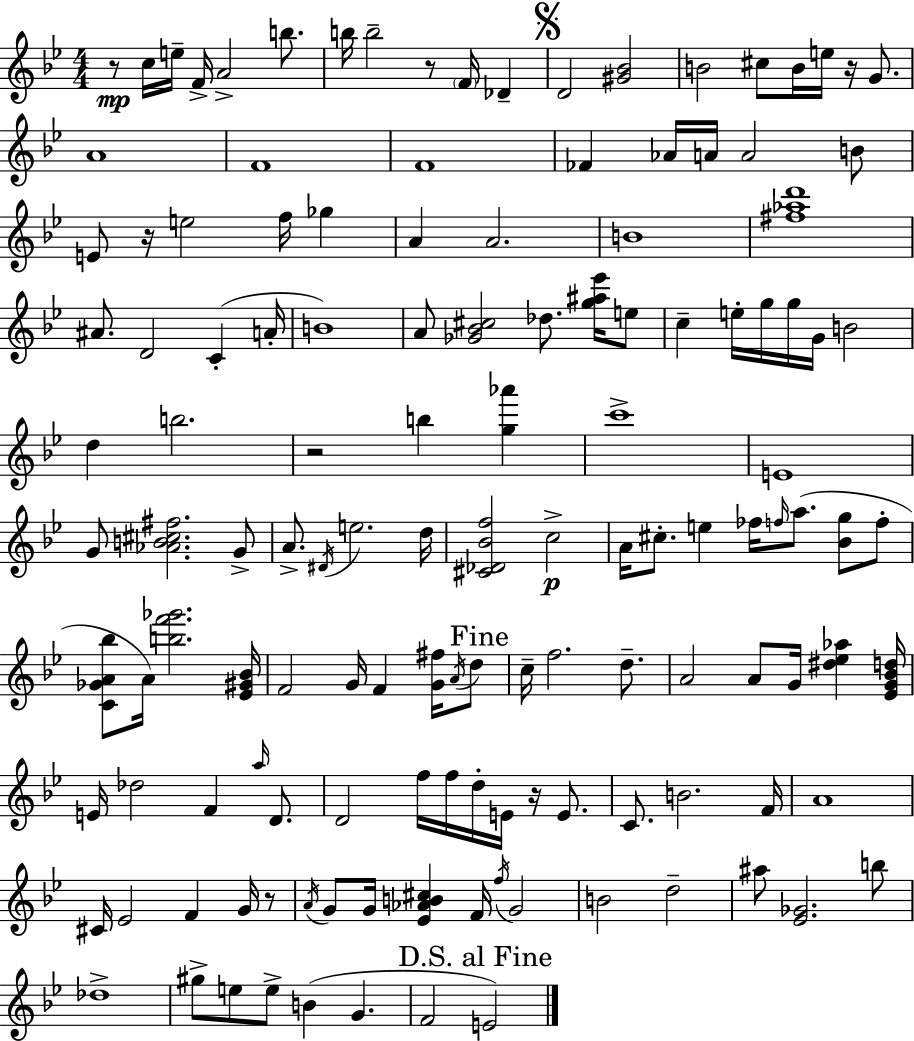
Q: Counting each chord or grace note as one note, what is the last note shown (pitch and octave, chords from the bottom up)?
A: E4